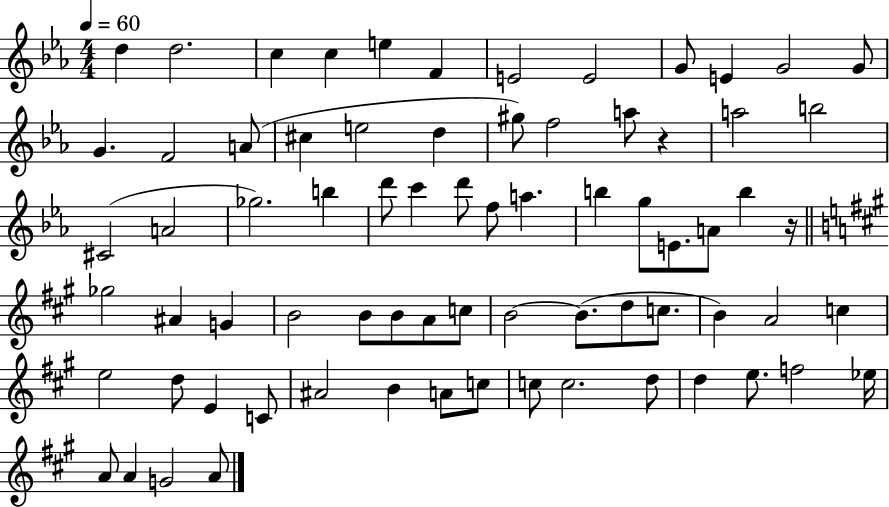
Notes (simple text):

D5/q D5/h. C5/q C5/q E5/q F4/q E4/h E4/h G4/e E4/q G4/h G4/e G4/q. F4/h A4/e C#5/q E5/h D5/q G#5/e F5/h A5/e R/q A5/h B5/h C#4/h A4/h Gb5/h. B5/q D6/e C6/q D6/e F5/e A5/q. B5/q G5/e E4/e. A4/e B5/q R/s Gb5/h A#4/q G4/q B4/h B4/e B4/e A4/e C5/e B4/h B4/e. D5/e C5/e. B4/q A4/h C5/q E5/h D5/e E4/q C4/e A#4/h B4/q A4/e C5/e C5/e C5/h. D5/e D5/q E5/e. F5/h Eb5/s A4/e A4/q G4/h A4/e